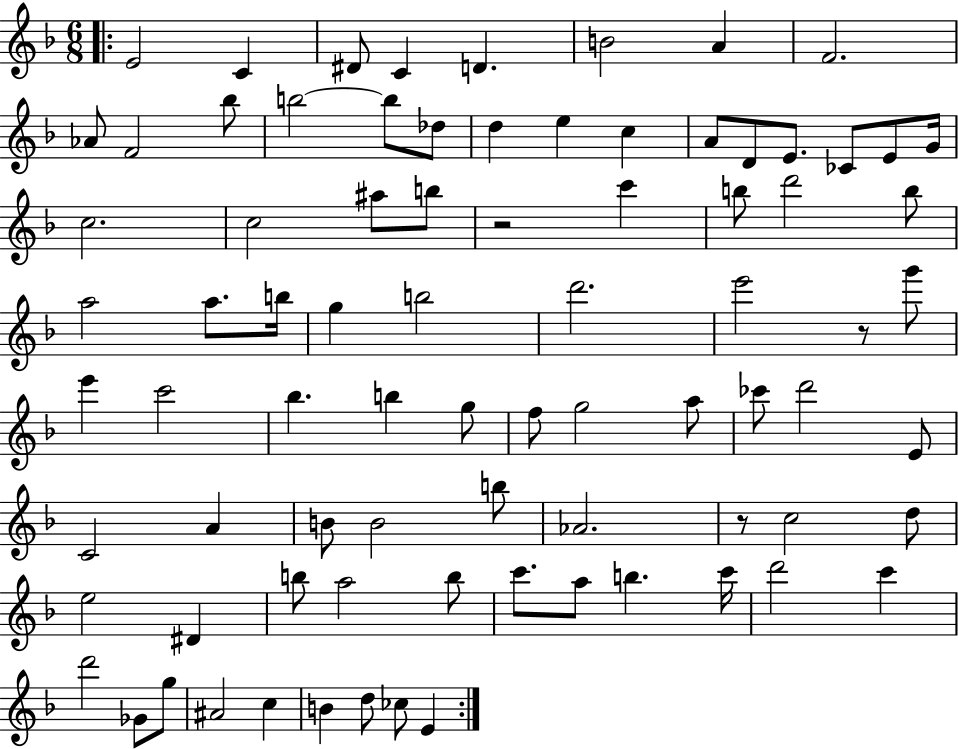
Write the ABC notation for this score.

X:1
T:
M:6/8
L:1/8
K:F
|: E4 C2 | ^D C2 =D3 | =B4 A2 | F6 |
_A F4 b | =b4- =b _d | d2 e2 c2 | A D E3/2 _C E G/2 |
c6 | c4 ^a =b | z4 c'2 | =b d'4 =b |
a4 a3/2 =b/2 | g2 =b4 | d'6 | e'4 z g' |
e'2 c'4 | b3 =b2 g | f g4 a | _c' d'4 E |
C4 A2 | =B =B4 =b | _A6 | z c4 d |
e4 ^D2 | =b a4 =b | c'3/2 a =b3 c'/2 | d'4 c'2 |
d'4 _G =g | ^A4 c2 | =B2 d _c E2 :|